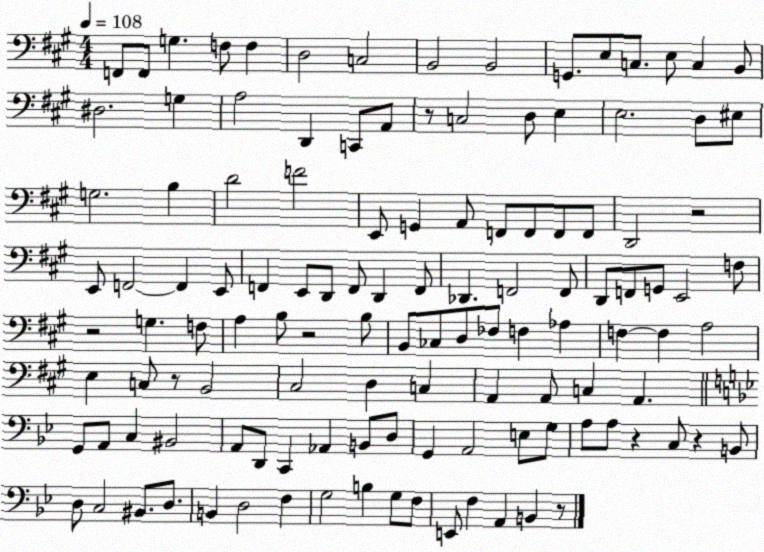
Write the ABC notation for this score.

X:1
T:
M:4/4
L:1/8
Q:1/4=108
K:A clef=bass
=F,, =F,, =G,3 =F, =F,2 | D,4 =C,4 | B,,4 B,,4 | =G,,3/2 E, =C,3/2 E, =C,2 B,, |
^D,6 =G,2 | A,4 D,,2 =C,, A,, | z =C,4 D, E,2 | E,6 D, ^E, |
=G,6 B,2 | D4 =F4 | E,, =G,,2 A,, =F,, =F,, =F,, =F,, | D,,4 z4 |
E,, =F,,4- =F,,2 E,, | =F,,2 E,, D,, =F,, D,,2 =F,, | _D,,3 =F,,4 =F,, | D,, =F,, =G,, E,,4 =F, |
z4 =G,3 =F, | A,2 B, z4 B, | B,, _C, D, _F, =F,2 _A,2 | =F,2- =F,2 A,4 |
E,2 =C, z B,,4 | C,4 D,2 =C,2 | A,,2 A,, =C,2 A,,3 ||
K:Bb clef=bass
G,, A,, C,2 ^B,,4 | A,, D,, C,,2 _A,,2 =B,, D, | G,,2 A,,4 =E, G, | A, A, z2 C, z2 =B,, |
D, C,4 ^B,,3/2 D,3/2 | =B,,2 D,4 F,2 | G,4 =B,2 G, F, | =E,, F,2 A,,2 =B,,2 z |]